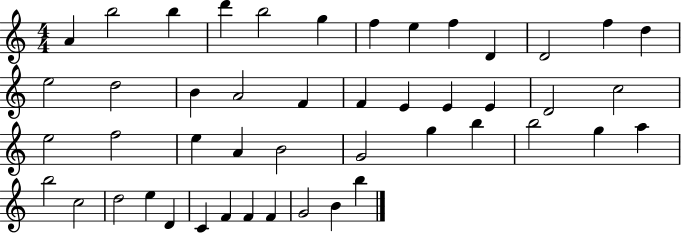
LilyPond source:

{
  \clef treble
  \numericTimeSignature
  \time 4/4
  \key c \major
  a'4 b''2 b''4 | d'''4 b''2 g''4 | f''4 e''4 f''4 d'4 | d'2 f''4 d''4 | \break e''2 d''2 | b'4 a'2 f'4 | f'4 e'4 e'4 e'4 | d'2 c''2 | \break e''2 f''2 | e''4 a'4 b'2 | g'2 g''4 b''4 | b''2 g''4 a''4 | \break b''2 c''2 | d''2 e''4 d'4 | c'4 f'4 f'4 f'4 | g'2 b'4 b''4 | \break \bar "|."
}